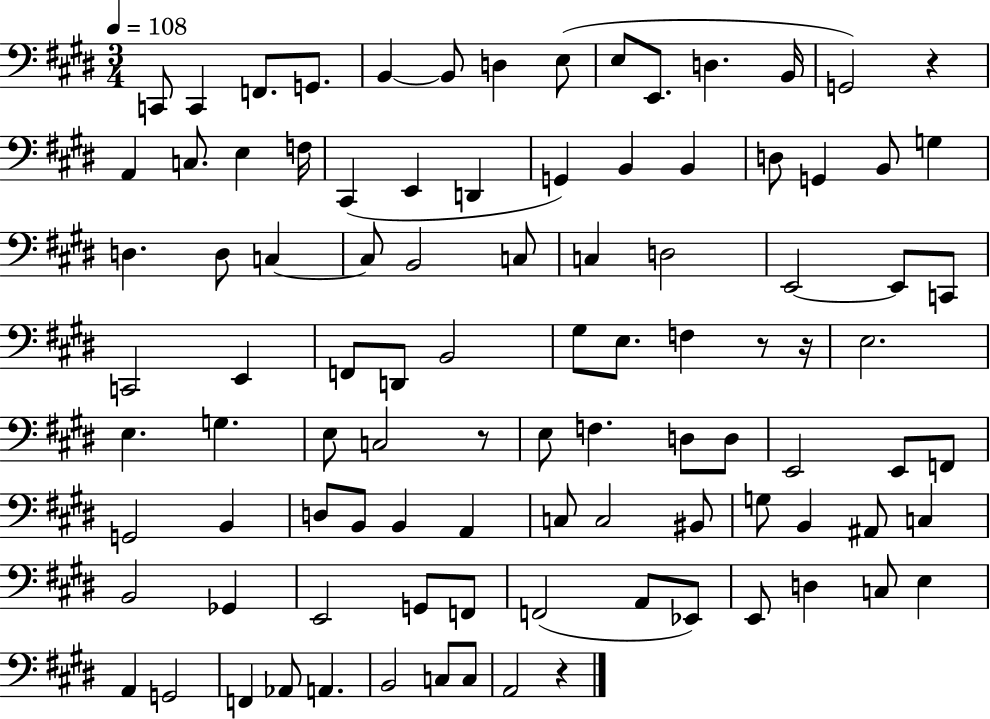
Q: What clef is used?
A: bass